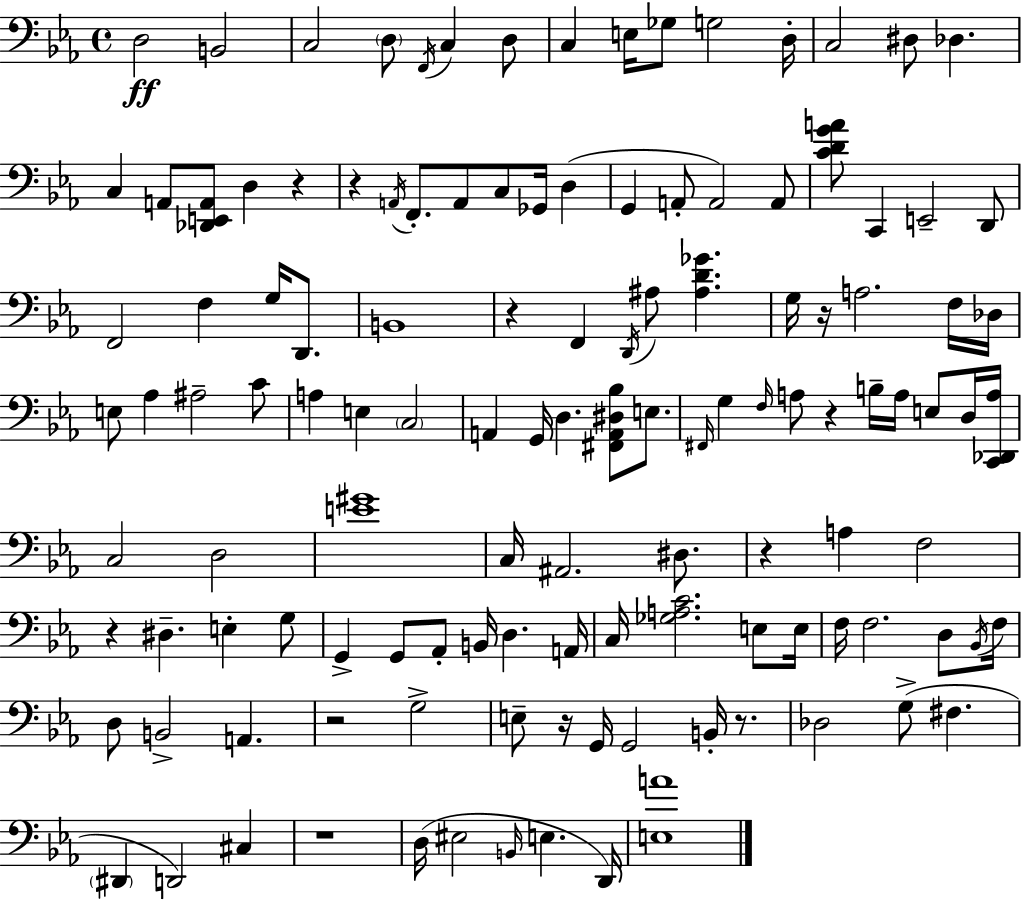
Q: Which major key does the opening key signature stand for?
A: Eb major